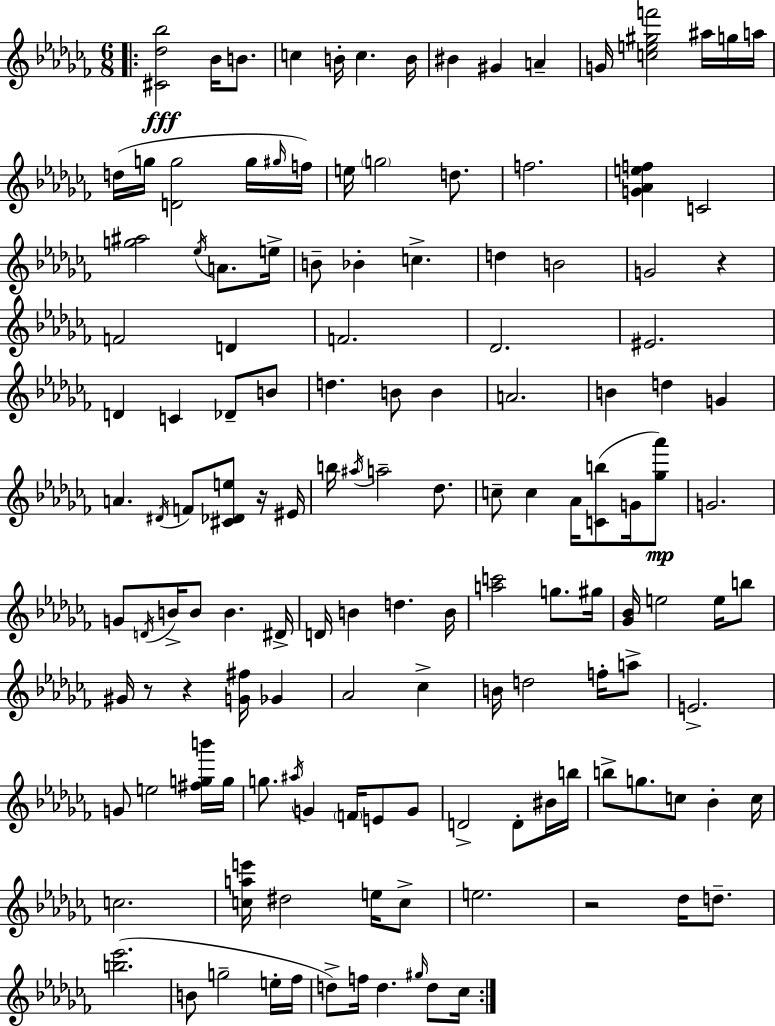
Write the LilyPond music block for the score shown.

{
  \clef treble
  \numericTimeSignature
  \time 6/8
  \key aes \minor
  \repeat volta 2 { \bar ".|:" <cis' des'' bes''>2\fff bes'16 b'8. | c''4 b'16-. c''4. b'16 | bis'4 gis'4 a'4-- | g'16 <c'' e'' gis'' f'''>2 ais''16 g''16 a''16 | \break d''16( g''16 <d' g''>2 g''16 \grace { gis''16 }) f''16 | e''16 \parenthesize g''2 d''8. | f''2. | <g' aes' e'' f''>4 c'2 | \break <g'' ais''>2 \acciaccatura { ees''16 } a'8. e''16-> | b'8-- bes'4-. c''4.-> | d''4 b'2 | g'2 r4 | \break f'2 d'4 | f'2. | des'2. | eis'2. | \break d'4 c'4 des'8-- b'8 | d''4. b'8 b'4 | a'2. | b'4 d''4 g'4 | \break a'4. \acciaccatura { dis'16 } f'8 <cis' des' e''>8 r16 eis'16 | b''16 \acciaccatura { ais''16 } a''2-- des''8. | c''8-- c''4 aes'16 <c' b''>8( g'16 <ges'' aes'''>8\mp) | g'2. | \break g'8 \acciaccatura { d'16 } b'16-> b'8 b'4. dis'16-> | d'16 b'4 d''4. b'16 | <a'' c'''>2 g''8. gis''16 | <ges' bes'>16 e''2 e''16 b''8 | \break gis'16 r8 r4 <g' fis''>16 ges'4 | aes'2 ces''4-> | b'16 d''2 f''16-. a''8-> | e'2.-> | \break g'8 e''2 <fis'' g'' b'''>16 g''16 | g''8. \acciaccatura { ais''16 } g'4 \parenthesize f'16 e'8 g'8 | d'2-> d'8-. bis'16 b''16 | b''8-> g''8. c''8 bes'4-. c''16 | \break c''2. | <c'' a'' e'''>16 dis''2 e''16 c''8-> | e''2. | r2 des''16 d''8.-- | \break <b'' ees'''>2.( | b'8 g''2-- e''16-. fes''16 | d''8->) f''16 d''4. \grace { gis''16 } d''8 ces''16 | }
}